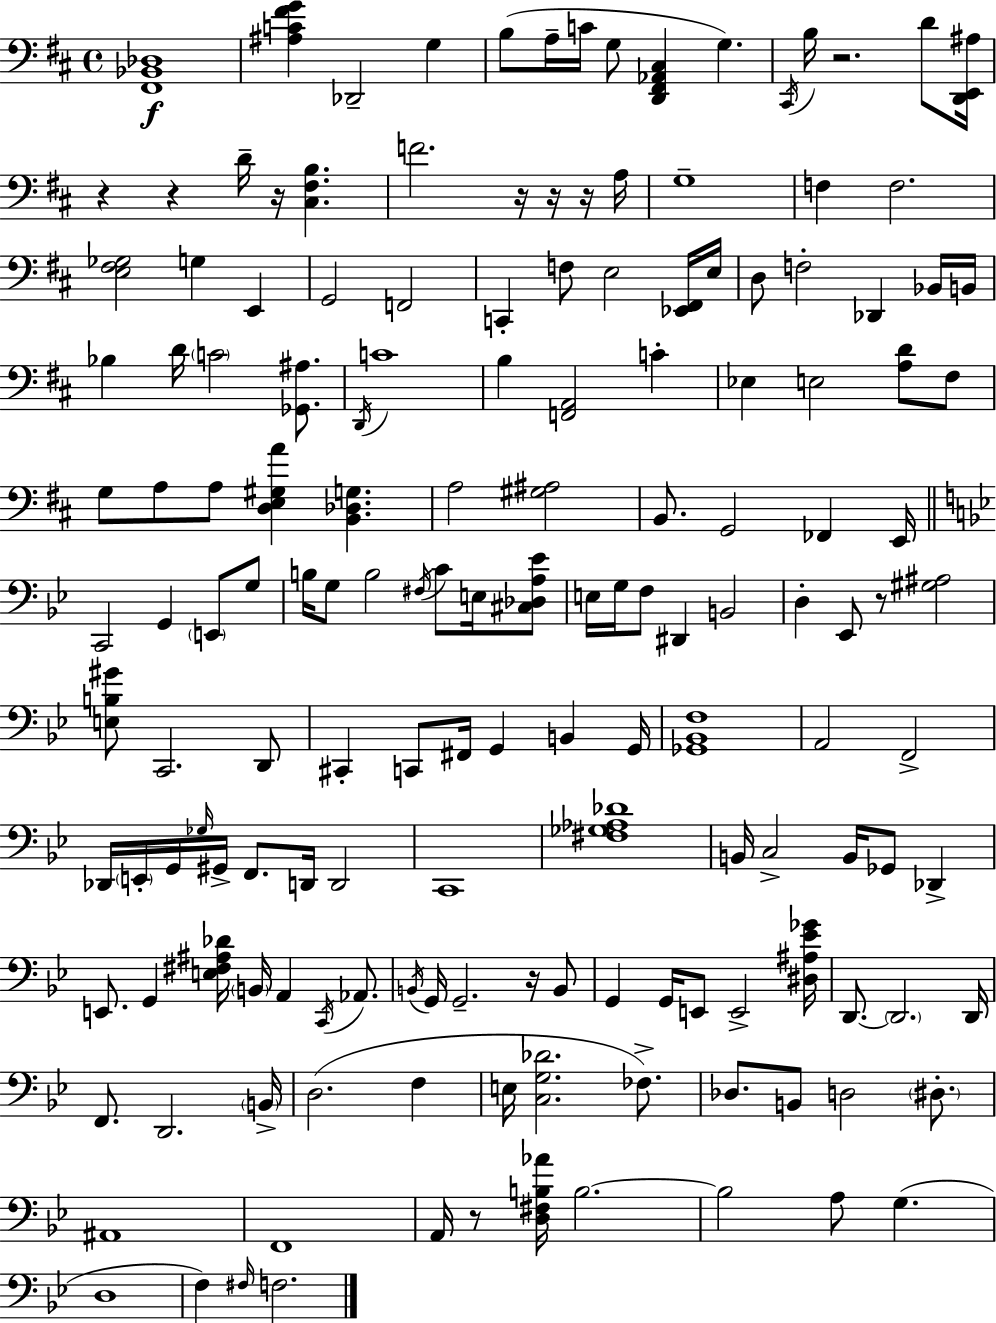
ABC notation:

X:1
T:
M:C
L:1/8
K:D clef=bass
!f![F,,_B,,_D,]8 | [^A,=CFG]2 !tenuto!_D,,4 G,2 | (B, !tenuto!A,/2 =C/2 G, [D,,F,,_A,,^C,]2 G,3) | {/C,,/2} B,/2 z6 D [D,,E,,^A,]/2 |
z2 z2 !tenuto!D/2 z/2 [C,F,B,]3 | =F6 z/2 z/2 z/2 A,/2 | !tenuto!G,8 | =F,2 =F,6 |
[E,F,_G,]4 =G,2 E,,2 | G,,4 =F,,4 | .=C,,2 =F, E,4 [_E,,^F,,]/2 =E,/2 | D, .=F,4 _D,,2 _B,,/2 =B,,/2 |
_B,2 D/2 =C4 [_G,,^A,]3/2 | {/D,,/2} =C8 | B,2 [=F,,A,,]4 .=C2 | _E,2 =E,4 [A,D] F, |
G, A, A, [D,E,^G,A]2 [B,,_D,=G,]3 | A,4 [^G,^A,]4 | B,,3/2 G,,4 _F,,2 E,,/2 ||
K:Bb clef=bass
C,,4 G,,2 =E,, G, | =B,/2 G, =B,4 {/^F,/2} C =E,/2 [^C,_D,A,_E] | =E,/2 G,/2 F, ^D,,2 =B,,4 | .D,2 E,, z [^G,^A,]4 |
[=E,=B,^G] C,,6 D,, | .^C,,2 =C,, ^F,,/2 G,,2 =B,,2 G,,/2 | [_G,,B,,F,]8 | A,,4 !accent!F,,4 |
_D,,/2 .=E,,/2 G,,/2 {_G,/2} !accent!^G,,/2 F,,3/2 =D,,/2 =D,,4 | C,,8 | [^F,_G,_A,_D]8 | =B,,/2 !accent!C,4 =B,,/2 _G,, !accent!_D,,2 |
=E,,3/2 G,,2 [=E,^F,^A,_D]/2 =B,,/2 =A,,2 {/C,,/2} _A,,3/2 | {/=B,,/2} G,,/2 !tenuto!G,,6 z/2 =B,, | G,,2 G,,/2 =E,, !accent!=E,,4 [^D,^A,_E_G]/2 | D,,3/2- D,,6 D,,/2 |
F,,3/2 D,,6 !accent!=B,,/2 | (D,6 F,2 | =E,/2 [C,G,_D]6 !accent!_F,3/2) | _D,3/2 =B,, =D,4 .^D,3/2 |
^A,,8 | F,,8 | A,,/2 z [D,^F,=B,_A]/2 =B,6- | =B,4 A, (G,3 |
D,8 | F,2) {^F,/2} =F,6 |]